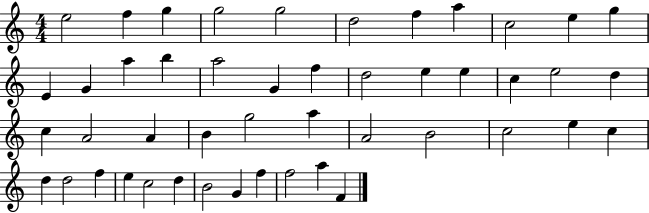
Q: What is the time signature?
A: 4/4